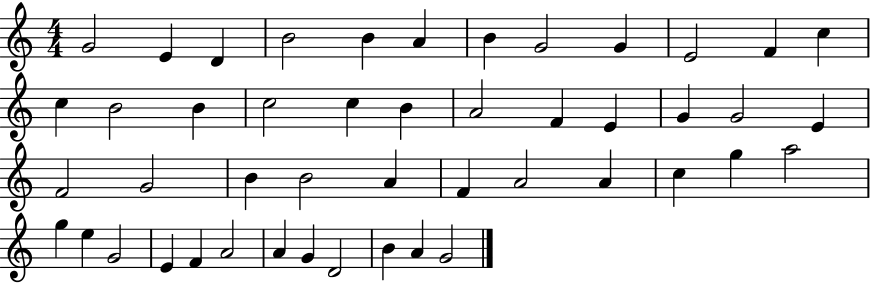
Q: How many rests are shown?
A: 0